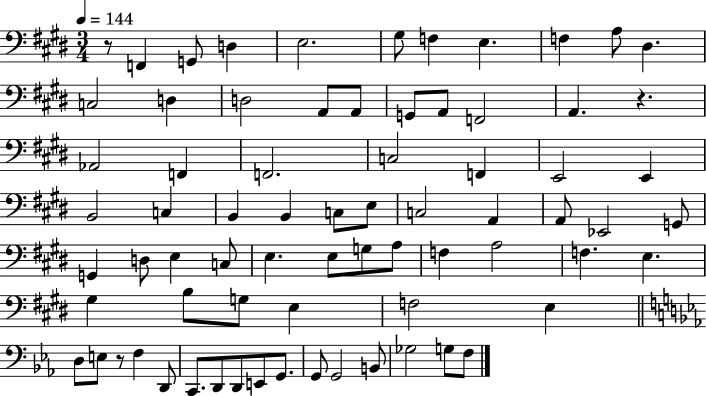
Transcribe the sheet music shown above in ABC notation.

X:1
T:
M:3/4
L:1/8
Q:1/4=144
K:E clef=bass
z =F,,2 =G,, =D,2 | E,6 | G, =F,2 E,3 | =F,2 A, D,3 |
=C,4 =D,2 | =D,4 A,, A,, | =G,, A,, =F,,4 | A,,3 z3 |
_A,,4 =F,,2 | =F,,6 | =C,4 =F,,2 | E,,4 E,,2 |
B,,4 =C,2 | B,,2 B,,2 =C, E, | =C,4 A,,2 | A,, _E,,4 =G,, |
=G,,2 =D, E,2 =C, | E,3 E, =G, A, | =F,2 A,4 | =F,3 E,3 |
G,2 B, =G, E,2 | =F,4 E,2 ||
K:Eb clef=bass
D, =E, z F,2 D,, | C,,3/2 D,, D,, =E,, G,,3/2 | G,, G,,4 =B,, | _G,4 =G, F, |]